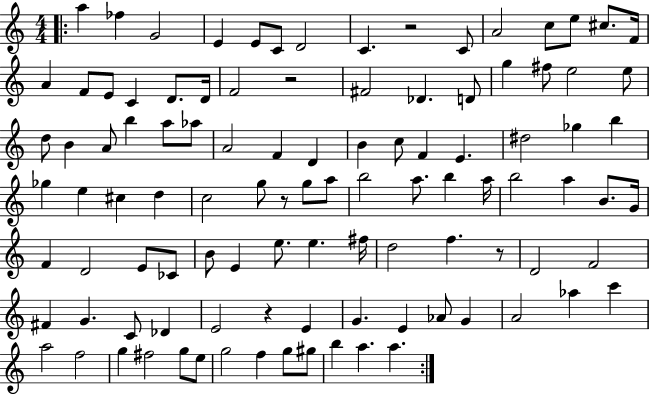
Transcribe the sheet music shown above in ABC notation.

X:1
T:
M:4/4
L:1/8
K:C
|: a2 _f2 G4 | E2 E C D4 | C3 z4 C | A4 c e ^c3/2 F/2 |
A2 F E C2 D3/2 D/2 | F4 z4 | ^F4 _D3 =D | g2 ^f e4 e |
d B2 A b2 a _a | A4 F2 D2 | B2 c F2 E3 | ^d4 _g2 b2 |
_g2 e2 ^c2 d2 | c4 g z g a | b4 a3/2 b2 a/2 | b4 a2 B3/2 G/2 |
F2 D4 E _C | B E2 e3/2 e3 ^f/2 | d4 f3 z | D4 F4 |
^F2 G3 C _D2 | E4 z2 E2 | G3 E2 _A G2 | A4 _a2 c'2 |
a4 f4 | g2 ^f4 g e | g4 f2 g ^g | b2 a3 a3 :|